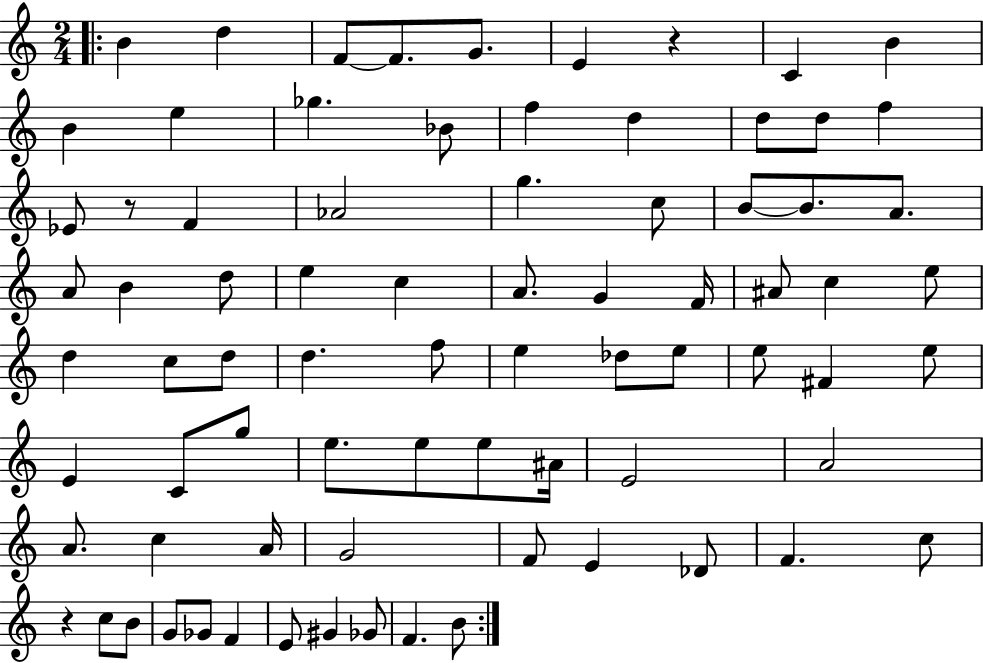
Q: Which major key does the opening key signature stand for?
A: C major